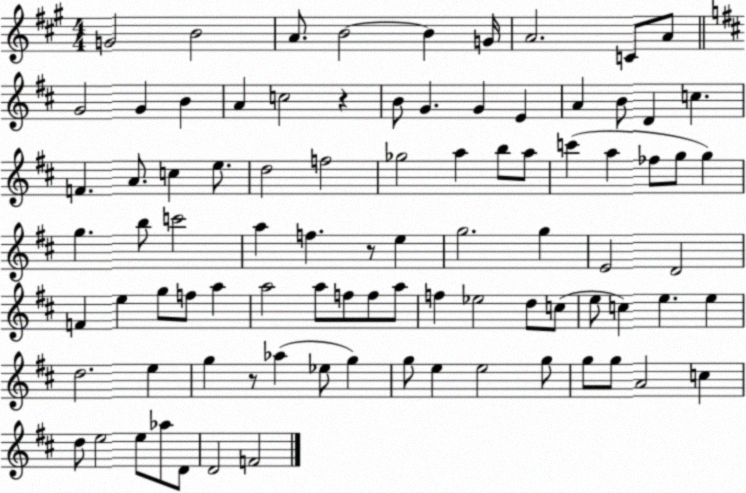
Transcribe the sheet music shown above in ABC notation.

X:1
T:
M:4/4
L:1/8
K:A
=G4 B4 | A3/2 B4- B2 =G/2 | A6 =C A ||
K:D
G4 G2 B2 | A2 =c4 z2 | B G3 G2 E2 | A2 B D2 =c3 |
=F3 A3/2 =c2 e3/2 | d4 =f4 | _g4 a2 b a | (=c'2 a2 _f g g2) |
g3 b =c'4 | a2 =f3 z e2 | g6 g2 | E4 D4 |
=F2 e2 g =f a2 | a4 a =f =f a | =f2 _e4 d (=c | e =c2) e3 e2 |
d6 e2 | g2 z (_a2 _e g2) | g e2 e4 g | g g A4 =c2 |
d e4 e _a D | D4 =F4 |]